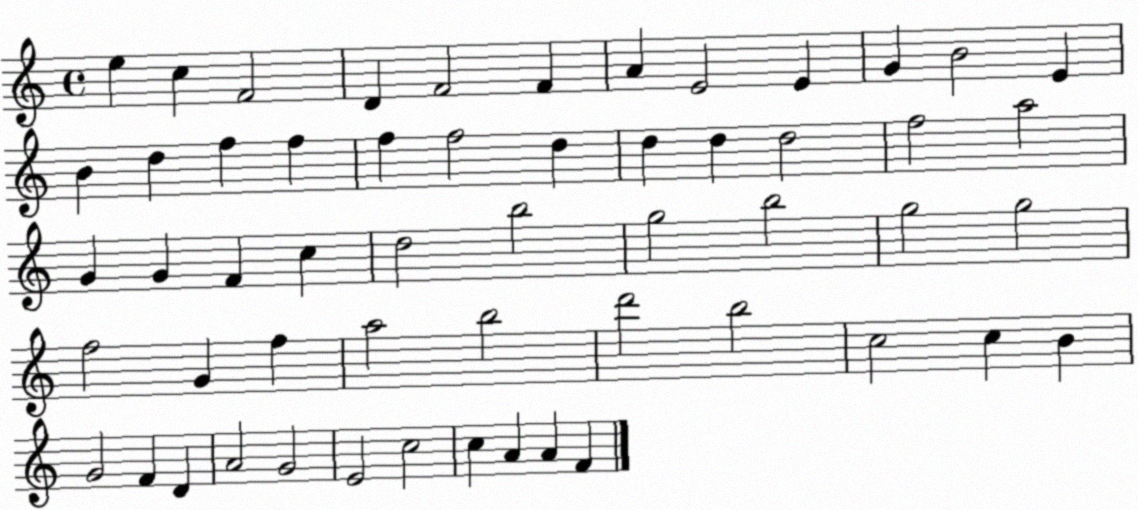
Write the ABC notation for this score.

X:1
T:
M:C
L:1/8
K:C
e2 c2 F4 | D2 F4 F2 | A2 E4 E2 | G2 B4 E2 |
B2 d2 f2 f2 | f2 f4 d2 | d2 d2 d4 | f4 a4 |
G2 G2 F2 c2 | d4 b4 | g4 b4 | g4 g4 |
f4 G2 f2 | a4 b4 | d'4 b4 | c4 c2 B2 |
G4 F2 D2 | A4 G4 | E4 c4 | c2 A2 A2 F2 |]